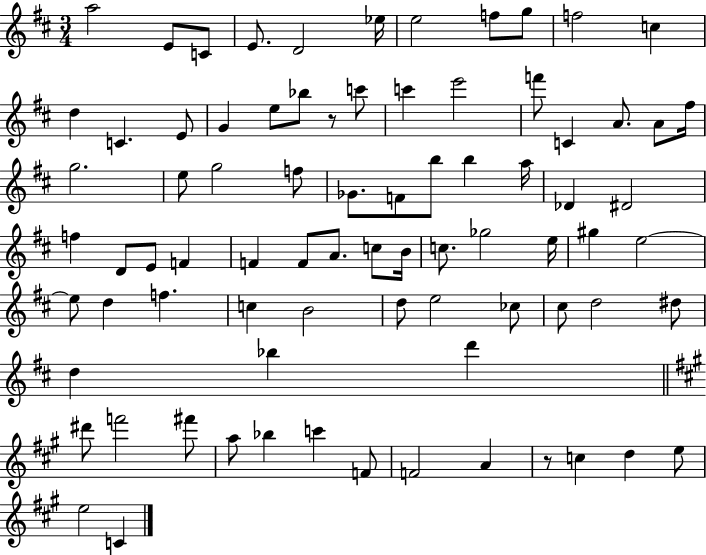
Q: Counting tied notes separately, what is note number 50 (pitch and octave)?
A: E5